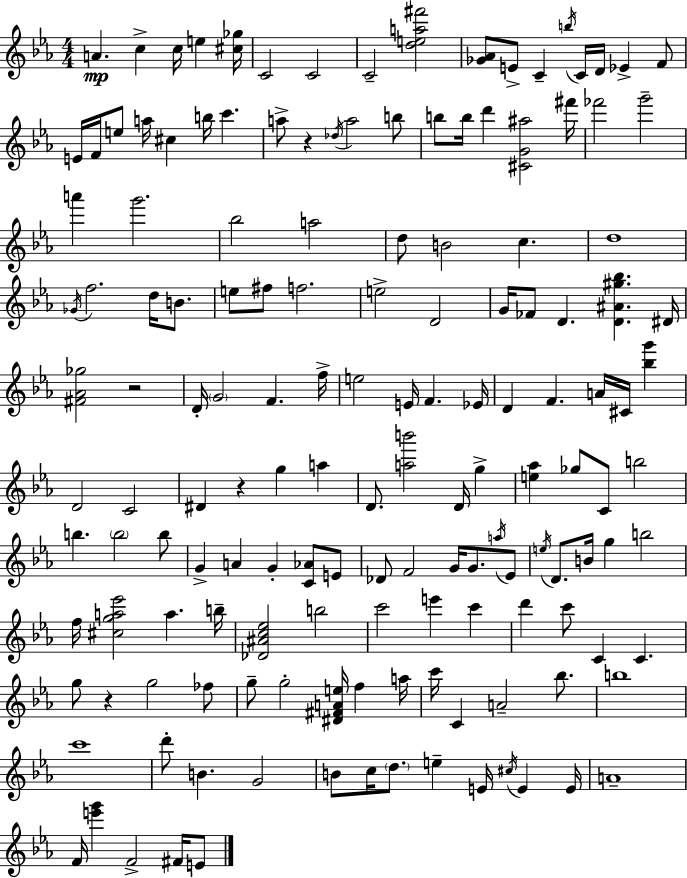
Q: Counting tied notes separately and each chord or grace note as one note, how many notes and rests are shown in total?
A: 151